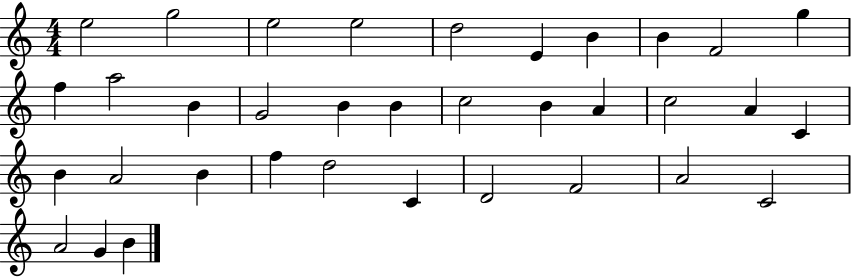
{
  \clef treble
  \numericTimeSignature
  \time 4/4
  \key c \major
  e''2 g''2 | e''2 e''2 | d''2 e'4 b'4 | b'4 f'2 g''4 | \break f''4 a''2 b'4 | g'2 b'4 b'4 | c''2 b'4 a'4 | c''2 a'4 c'4 | \break b'4 a'2 b'4 | f''4 d''2 c'4 | d'2 f'2 | a'2 c'2 | \break a'2 g'4 b'4 | \bar "|."
}